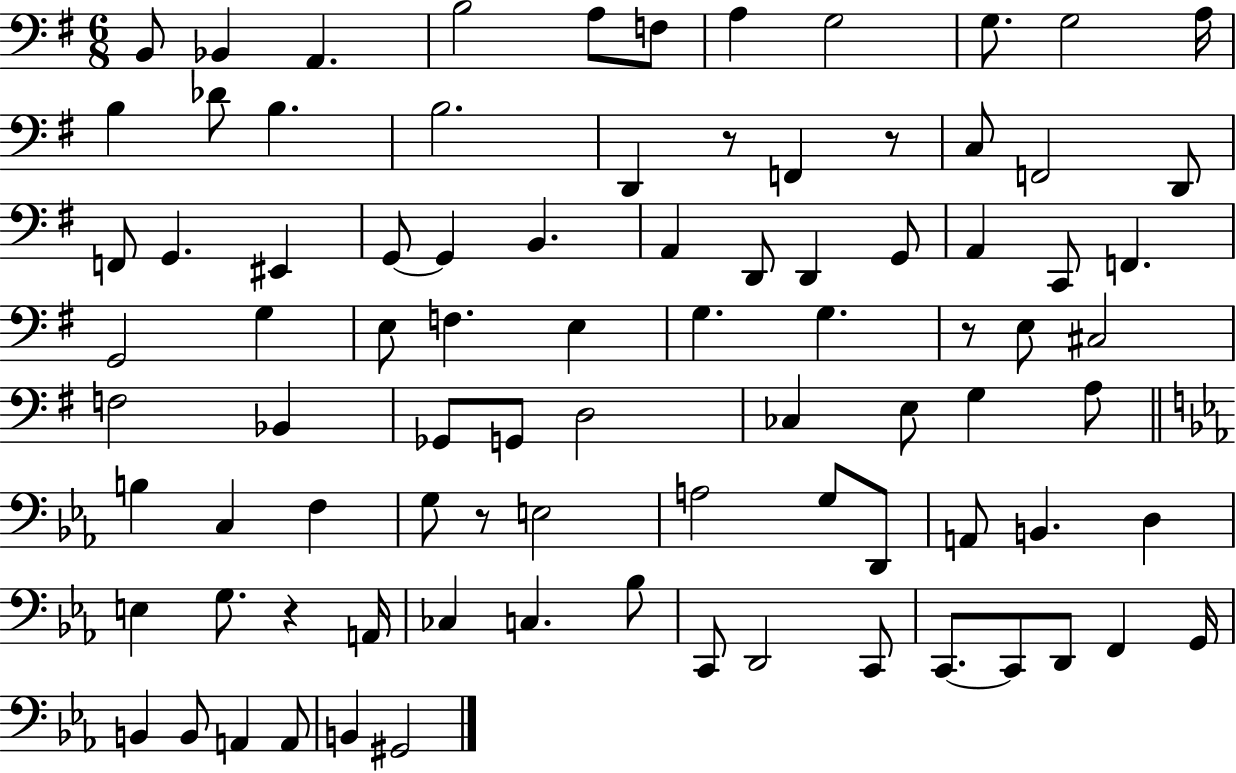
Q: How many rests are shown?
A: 5